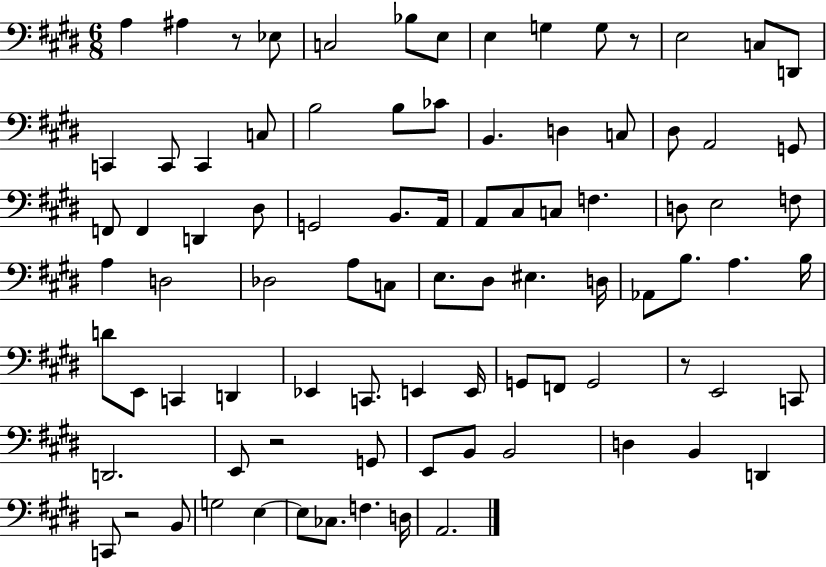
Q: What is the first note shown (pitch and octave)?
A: A3